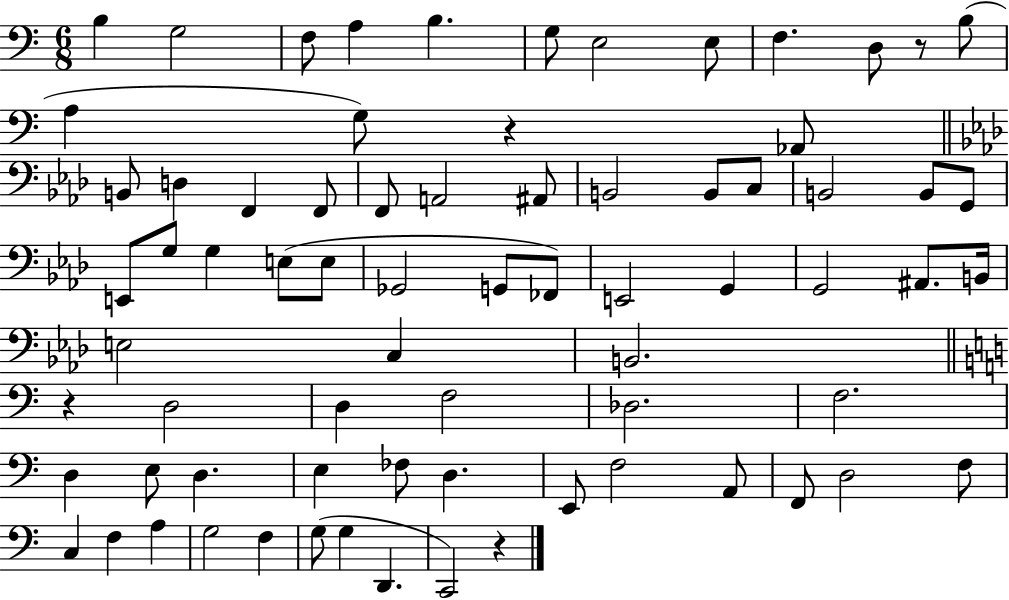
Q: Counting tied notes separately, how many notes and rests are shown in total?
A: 73